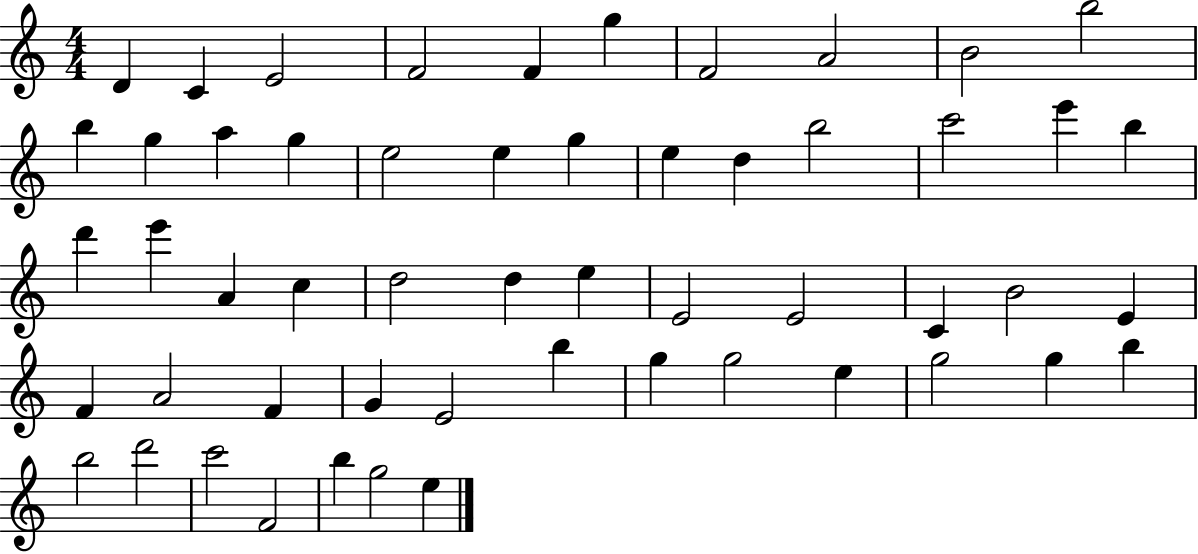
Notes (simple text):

D4/q C4/q E4/h F4/h F4/q G5/q F4/h A4/h B4/h B5/h B5/q G5/q A5/q G5/q E5/h E5/q G5/q E5/q D5/q B5/h C6/h E6/q B5/q D6/q E6/q A4/q C5/q D5/h D5/q E5/q E4/h E4/h C4/q B4/h E4/q F4/q A4/h F4/q G4/q E4/h B5/q G5/q G5/h E5/q G5/h G5/q B5/q B5/h D6/h C6/h F4/h B5/q G5/h E5/q